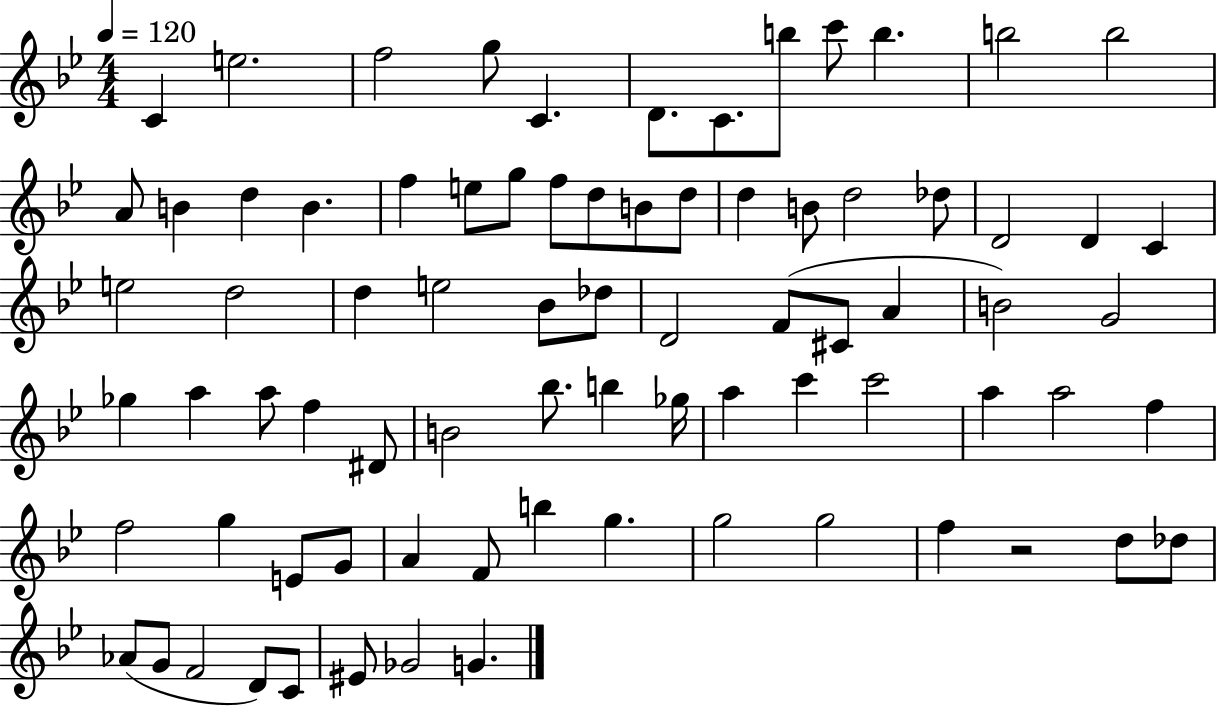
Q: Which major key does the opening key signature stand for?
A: Bb major